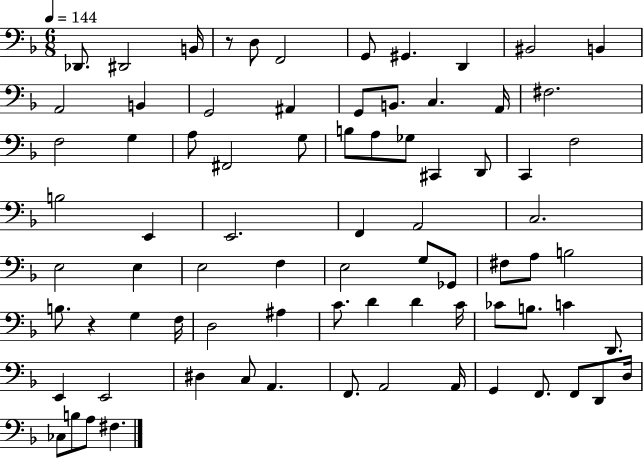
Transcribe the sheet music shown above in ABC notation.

X:1
T:
M:6/8
L:1/8
Q:1/4=144
K:F clef=bass
_D,,3/2 ^D,,4 =B,,/2 | z D, F,,4 | G,, ^G,,3 D,,2 | ^B,,4 =B,,2 |
A,,4 =B,,2 | G,,4 ^A,,2 | G,, =B,,3/2 C,3 A,,/2 | ^F,6 |
F,4 G,2 | A, ^F,,4 G, | =B, A, _G, ^C,,2 D,, | C,,2 F,4 |
=B,4 E,,2 | E,,6 | F,,2 A,,4 | C,6 |
E,4 E,2 | E,4 F,2 | E,4 G, _G,, | ^F, A, =B,4 |
=B,3/2 z2 G,2 F,/2 | D,4 ^A,2 | C3/2 D2 D2 C/2 | _C =B,3/2 =C2 D,,3/2 |
E,,2 E,,4 | ^D,2 C, A,,3 | F,,3/2 A,,4 A,,/2 | G,,2 F,,3/2 F,, D,, D,/2 |
_C, =B, A, ^F,3 |]